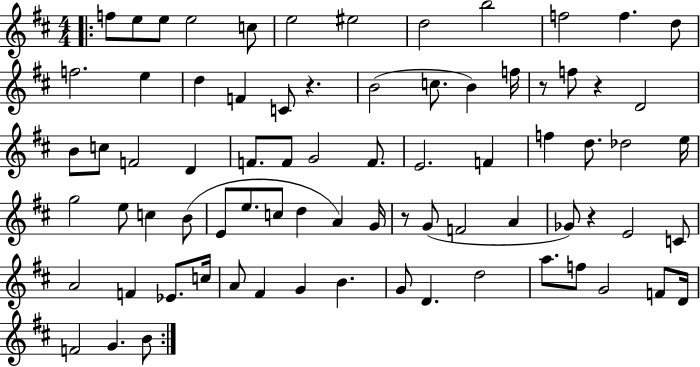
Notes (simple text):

F5/e E5/e E5/e E5/h C5/e E5/h E#5/h D5/h B5/h F5/h F5/q. D5/e F5/h. E5/q D5/q F4/q C4/e R/q. B4/h C5/e. B4/q F5/s R/e F5/e R/q D4/h B4/e C5/e F4/h D4/q F4/e. F4/e G4/h F4/e. E4/h. F4/q F5/q D5/e. Db5/h E5/s G5/h E5/e C5/q B4/e E4/e E5/e. C5/e D5/q A4/q G4/s R/e G4/e F4/h A4/q Gb4/e R/q E4/h C4/e A4/h F4/q Eb4/e. C5/s A4/e F#4/q G4/q B4/q. G4/e D4/q. D5/h A5/e. F5/e G4/h F4/e D4/s F4/h G4/q. B4/e